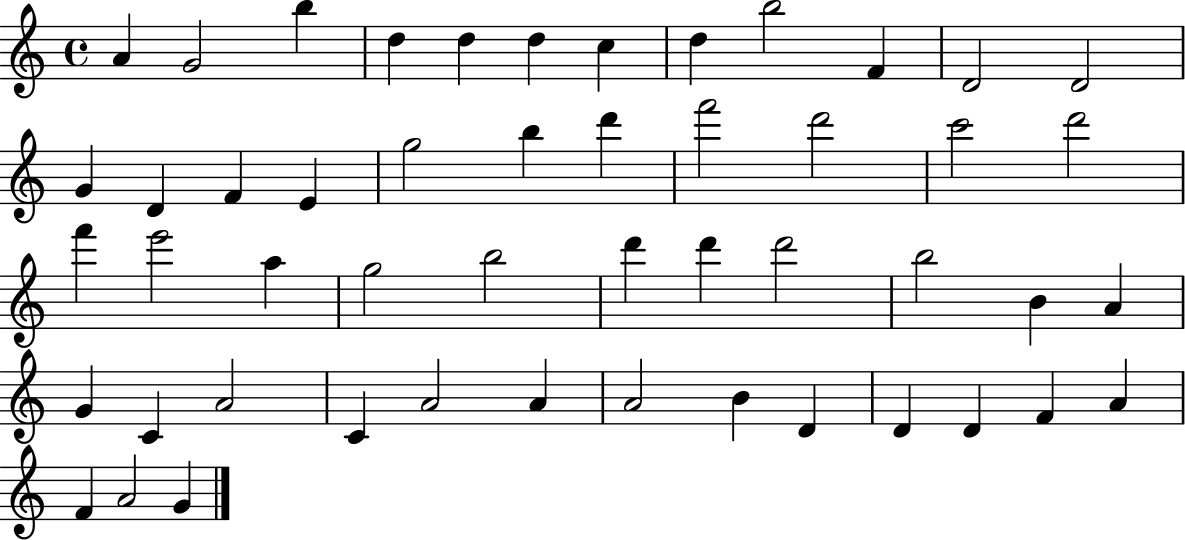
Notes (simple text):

A4/q G4/h B5/q D5/q D5/q D5/q C5/q D5/q B5/h F4/q D4/h D4/h G4/q D4/q F4/q E4/q G5/h B5/q D6/q F6/h D6/h C6/h D6/h F6/q E6/h A5/q G5/h B5/h D6/q D6/q D6/h B5/h B4/q A4/q G4/q C4/q A4/h C4/q A4/h A4/q A4/h B4/q D4/q D4/q D4/q F4/q A4/q F4/q A4/h G4/q